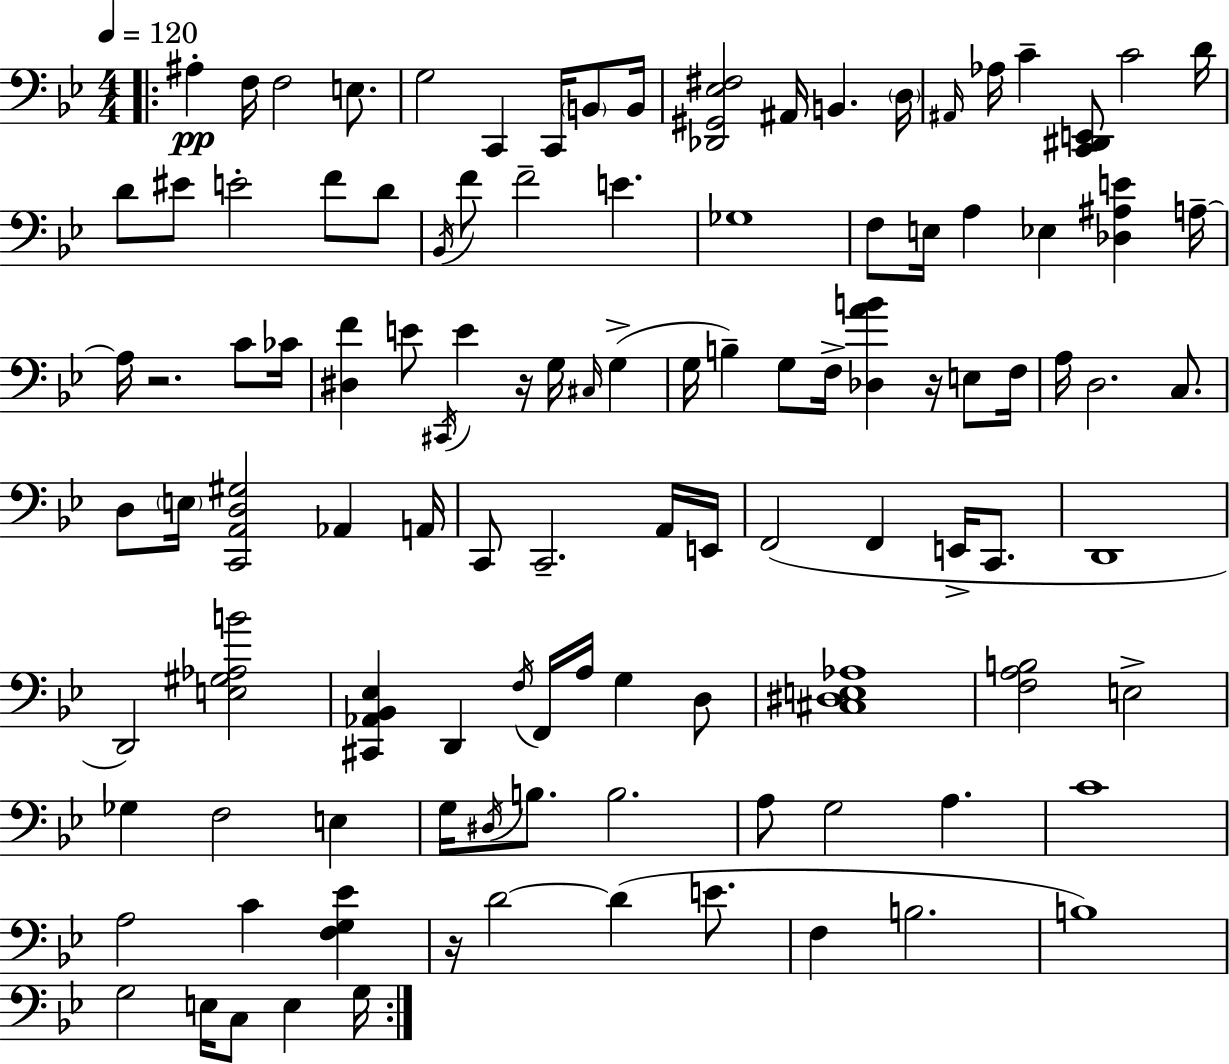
A#3/q F3/s F3/h E3/e. G3/h C2/q C2/s B2/e B2/s [Db2,G#2,Eb3,F#3]/h A#2/s B2/q. D3/s {A#2/s} Ab3/s C4/q [C2,D#2,E2]/e C4/h D4/s D4/e E#4/e E4/h F4/e D4/e {Bb2/s} F4/e F4/h E4/q. Gb3/w F3/e E3/s A3/q Eb3/q [Db3,A#3,E4]/q A3/s A3/s R/h. C4/e Cb4/s [D#3,F4]/q E4/e {C#2/s} E4/q R/s G3/s {C#3/s} G3/q G3/s B3/q G3/e F3/s [Db3,A4,B4]/q R/s E3/e F3/s A3/s D3/h. C3/e. D3/e E3/s [C2,A2,D3,G#3]/h Ab2/q A2/s C2/e C2/h. A2/s E2/s F2/h F2/q E2/s C2/e. D2/w D2/h [E3,G#3,Ab3,B4]/h [C#2,Ab2,Bb2,Eb3]/q D2/q {F3/s} F2/s A3/s G3/q D3/e [C#3,D#3,E3,Ab3]/w [F3,A3,B3]/h E3/h Gb3/q F3/h E3/q G3/s {D#3/s} B3/e. B3/h. A3/e G3/h A3/q. C4/w A3/h C4/q [F3,G3,Eb4]/q R/s D4/h D4/q E4/e. F3/q B3/h. B3/w G3/h E3/s C3/e E3/q G3/s